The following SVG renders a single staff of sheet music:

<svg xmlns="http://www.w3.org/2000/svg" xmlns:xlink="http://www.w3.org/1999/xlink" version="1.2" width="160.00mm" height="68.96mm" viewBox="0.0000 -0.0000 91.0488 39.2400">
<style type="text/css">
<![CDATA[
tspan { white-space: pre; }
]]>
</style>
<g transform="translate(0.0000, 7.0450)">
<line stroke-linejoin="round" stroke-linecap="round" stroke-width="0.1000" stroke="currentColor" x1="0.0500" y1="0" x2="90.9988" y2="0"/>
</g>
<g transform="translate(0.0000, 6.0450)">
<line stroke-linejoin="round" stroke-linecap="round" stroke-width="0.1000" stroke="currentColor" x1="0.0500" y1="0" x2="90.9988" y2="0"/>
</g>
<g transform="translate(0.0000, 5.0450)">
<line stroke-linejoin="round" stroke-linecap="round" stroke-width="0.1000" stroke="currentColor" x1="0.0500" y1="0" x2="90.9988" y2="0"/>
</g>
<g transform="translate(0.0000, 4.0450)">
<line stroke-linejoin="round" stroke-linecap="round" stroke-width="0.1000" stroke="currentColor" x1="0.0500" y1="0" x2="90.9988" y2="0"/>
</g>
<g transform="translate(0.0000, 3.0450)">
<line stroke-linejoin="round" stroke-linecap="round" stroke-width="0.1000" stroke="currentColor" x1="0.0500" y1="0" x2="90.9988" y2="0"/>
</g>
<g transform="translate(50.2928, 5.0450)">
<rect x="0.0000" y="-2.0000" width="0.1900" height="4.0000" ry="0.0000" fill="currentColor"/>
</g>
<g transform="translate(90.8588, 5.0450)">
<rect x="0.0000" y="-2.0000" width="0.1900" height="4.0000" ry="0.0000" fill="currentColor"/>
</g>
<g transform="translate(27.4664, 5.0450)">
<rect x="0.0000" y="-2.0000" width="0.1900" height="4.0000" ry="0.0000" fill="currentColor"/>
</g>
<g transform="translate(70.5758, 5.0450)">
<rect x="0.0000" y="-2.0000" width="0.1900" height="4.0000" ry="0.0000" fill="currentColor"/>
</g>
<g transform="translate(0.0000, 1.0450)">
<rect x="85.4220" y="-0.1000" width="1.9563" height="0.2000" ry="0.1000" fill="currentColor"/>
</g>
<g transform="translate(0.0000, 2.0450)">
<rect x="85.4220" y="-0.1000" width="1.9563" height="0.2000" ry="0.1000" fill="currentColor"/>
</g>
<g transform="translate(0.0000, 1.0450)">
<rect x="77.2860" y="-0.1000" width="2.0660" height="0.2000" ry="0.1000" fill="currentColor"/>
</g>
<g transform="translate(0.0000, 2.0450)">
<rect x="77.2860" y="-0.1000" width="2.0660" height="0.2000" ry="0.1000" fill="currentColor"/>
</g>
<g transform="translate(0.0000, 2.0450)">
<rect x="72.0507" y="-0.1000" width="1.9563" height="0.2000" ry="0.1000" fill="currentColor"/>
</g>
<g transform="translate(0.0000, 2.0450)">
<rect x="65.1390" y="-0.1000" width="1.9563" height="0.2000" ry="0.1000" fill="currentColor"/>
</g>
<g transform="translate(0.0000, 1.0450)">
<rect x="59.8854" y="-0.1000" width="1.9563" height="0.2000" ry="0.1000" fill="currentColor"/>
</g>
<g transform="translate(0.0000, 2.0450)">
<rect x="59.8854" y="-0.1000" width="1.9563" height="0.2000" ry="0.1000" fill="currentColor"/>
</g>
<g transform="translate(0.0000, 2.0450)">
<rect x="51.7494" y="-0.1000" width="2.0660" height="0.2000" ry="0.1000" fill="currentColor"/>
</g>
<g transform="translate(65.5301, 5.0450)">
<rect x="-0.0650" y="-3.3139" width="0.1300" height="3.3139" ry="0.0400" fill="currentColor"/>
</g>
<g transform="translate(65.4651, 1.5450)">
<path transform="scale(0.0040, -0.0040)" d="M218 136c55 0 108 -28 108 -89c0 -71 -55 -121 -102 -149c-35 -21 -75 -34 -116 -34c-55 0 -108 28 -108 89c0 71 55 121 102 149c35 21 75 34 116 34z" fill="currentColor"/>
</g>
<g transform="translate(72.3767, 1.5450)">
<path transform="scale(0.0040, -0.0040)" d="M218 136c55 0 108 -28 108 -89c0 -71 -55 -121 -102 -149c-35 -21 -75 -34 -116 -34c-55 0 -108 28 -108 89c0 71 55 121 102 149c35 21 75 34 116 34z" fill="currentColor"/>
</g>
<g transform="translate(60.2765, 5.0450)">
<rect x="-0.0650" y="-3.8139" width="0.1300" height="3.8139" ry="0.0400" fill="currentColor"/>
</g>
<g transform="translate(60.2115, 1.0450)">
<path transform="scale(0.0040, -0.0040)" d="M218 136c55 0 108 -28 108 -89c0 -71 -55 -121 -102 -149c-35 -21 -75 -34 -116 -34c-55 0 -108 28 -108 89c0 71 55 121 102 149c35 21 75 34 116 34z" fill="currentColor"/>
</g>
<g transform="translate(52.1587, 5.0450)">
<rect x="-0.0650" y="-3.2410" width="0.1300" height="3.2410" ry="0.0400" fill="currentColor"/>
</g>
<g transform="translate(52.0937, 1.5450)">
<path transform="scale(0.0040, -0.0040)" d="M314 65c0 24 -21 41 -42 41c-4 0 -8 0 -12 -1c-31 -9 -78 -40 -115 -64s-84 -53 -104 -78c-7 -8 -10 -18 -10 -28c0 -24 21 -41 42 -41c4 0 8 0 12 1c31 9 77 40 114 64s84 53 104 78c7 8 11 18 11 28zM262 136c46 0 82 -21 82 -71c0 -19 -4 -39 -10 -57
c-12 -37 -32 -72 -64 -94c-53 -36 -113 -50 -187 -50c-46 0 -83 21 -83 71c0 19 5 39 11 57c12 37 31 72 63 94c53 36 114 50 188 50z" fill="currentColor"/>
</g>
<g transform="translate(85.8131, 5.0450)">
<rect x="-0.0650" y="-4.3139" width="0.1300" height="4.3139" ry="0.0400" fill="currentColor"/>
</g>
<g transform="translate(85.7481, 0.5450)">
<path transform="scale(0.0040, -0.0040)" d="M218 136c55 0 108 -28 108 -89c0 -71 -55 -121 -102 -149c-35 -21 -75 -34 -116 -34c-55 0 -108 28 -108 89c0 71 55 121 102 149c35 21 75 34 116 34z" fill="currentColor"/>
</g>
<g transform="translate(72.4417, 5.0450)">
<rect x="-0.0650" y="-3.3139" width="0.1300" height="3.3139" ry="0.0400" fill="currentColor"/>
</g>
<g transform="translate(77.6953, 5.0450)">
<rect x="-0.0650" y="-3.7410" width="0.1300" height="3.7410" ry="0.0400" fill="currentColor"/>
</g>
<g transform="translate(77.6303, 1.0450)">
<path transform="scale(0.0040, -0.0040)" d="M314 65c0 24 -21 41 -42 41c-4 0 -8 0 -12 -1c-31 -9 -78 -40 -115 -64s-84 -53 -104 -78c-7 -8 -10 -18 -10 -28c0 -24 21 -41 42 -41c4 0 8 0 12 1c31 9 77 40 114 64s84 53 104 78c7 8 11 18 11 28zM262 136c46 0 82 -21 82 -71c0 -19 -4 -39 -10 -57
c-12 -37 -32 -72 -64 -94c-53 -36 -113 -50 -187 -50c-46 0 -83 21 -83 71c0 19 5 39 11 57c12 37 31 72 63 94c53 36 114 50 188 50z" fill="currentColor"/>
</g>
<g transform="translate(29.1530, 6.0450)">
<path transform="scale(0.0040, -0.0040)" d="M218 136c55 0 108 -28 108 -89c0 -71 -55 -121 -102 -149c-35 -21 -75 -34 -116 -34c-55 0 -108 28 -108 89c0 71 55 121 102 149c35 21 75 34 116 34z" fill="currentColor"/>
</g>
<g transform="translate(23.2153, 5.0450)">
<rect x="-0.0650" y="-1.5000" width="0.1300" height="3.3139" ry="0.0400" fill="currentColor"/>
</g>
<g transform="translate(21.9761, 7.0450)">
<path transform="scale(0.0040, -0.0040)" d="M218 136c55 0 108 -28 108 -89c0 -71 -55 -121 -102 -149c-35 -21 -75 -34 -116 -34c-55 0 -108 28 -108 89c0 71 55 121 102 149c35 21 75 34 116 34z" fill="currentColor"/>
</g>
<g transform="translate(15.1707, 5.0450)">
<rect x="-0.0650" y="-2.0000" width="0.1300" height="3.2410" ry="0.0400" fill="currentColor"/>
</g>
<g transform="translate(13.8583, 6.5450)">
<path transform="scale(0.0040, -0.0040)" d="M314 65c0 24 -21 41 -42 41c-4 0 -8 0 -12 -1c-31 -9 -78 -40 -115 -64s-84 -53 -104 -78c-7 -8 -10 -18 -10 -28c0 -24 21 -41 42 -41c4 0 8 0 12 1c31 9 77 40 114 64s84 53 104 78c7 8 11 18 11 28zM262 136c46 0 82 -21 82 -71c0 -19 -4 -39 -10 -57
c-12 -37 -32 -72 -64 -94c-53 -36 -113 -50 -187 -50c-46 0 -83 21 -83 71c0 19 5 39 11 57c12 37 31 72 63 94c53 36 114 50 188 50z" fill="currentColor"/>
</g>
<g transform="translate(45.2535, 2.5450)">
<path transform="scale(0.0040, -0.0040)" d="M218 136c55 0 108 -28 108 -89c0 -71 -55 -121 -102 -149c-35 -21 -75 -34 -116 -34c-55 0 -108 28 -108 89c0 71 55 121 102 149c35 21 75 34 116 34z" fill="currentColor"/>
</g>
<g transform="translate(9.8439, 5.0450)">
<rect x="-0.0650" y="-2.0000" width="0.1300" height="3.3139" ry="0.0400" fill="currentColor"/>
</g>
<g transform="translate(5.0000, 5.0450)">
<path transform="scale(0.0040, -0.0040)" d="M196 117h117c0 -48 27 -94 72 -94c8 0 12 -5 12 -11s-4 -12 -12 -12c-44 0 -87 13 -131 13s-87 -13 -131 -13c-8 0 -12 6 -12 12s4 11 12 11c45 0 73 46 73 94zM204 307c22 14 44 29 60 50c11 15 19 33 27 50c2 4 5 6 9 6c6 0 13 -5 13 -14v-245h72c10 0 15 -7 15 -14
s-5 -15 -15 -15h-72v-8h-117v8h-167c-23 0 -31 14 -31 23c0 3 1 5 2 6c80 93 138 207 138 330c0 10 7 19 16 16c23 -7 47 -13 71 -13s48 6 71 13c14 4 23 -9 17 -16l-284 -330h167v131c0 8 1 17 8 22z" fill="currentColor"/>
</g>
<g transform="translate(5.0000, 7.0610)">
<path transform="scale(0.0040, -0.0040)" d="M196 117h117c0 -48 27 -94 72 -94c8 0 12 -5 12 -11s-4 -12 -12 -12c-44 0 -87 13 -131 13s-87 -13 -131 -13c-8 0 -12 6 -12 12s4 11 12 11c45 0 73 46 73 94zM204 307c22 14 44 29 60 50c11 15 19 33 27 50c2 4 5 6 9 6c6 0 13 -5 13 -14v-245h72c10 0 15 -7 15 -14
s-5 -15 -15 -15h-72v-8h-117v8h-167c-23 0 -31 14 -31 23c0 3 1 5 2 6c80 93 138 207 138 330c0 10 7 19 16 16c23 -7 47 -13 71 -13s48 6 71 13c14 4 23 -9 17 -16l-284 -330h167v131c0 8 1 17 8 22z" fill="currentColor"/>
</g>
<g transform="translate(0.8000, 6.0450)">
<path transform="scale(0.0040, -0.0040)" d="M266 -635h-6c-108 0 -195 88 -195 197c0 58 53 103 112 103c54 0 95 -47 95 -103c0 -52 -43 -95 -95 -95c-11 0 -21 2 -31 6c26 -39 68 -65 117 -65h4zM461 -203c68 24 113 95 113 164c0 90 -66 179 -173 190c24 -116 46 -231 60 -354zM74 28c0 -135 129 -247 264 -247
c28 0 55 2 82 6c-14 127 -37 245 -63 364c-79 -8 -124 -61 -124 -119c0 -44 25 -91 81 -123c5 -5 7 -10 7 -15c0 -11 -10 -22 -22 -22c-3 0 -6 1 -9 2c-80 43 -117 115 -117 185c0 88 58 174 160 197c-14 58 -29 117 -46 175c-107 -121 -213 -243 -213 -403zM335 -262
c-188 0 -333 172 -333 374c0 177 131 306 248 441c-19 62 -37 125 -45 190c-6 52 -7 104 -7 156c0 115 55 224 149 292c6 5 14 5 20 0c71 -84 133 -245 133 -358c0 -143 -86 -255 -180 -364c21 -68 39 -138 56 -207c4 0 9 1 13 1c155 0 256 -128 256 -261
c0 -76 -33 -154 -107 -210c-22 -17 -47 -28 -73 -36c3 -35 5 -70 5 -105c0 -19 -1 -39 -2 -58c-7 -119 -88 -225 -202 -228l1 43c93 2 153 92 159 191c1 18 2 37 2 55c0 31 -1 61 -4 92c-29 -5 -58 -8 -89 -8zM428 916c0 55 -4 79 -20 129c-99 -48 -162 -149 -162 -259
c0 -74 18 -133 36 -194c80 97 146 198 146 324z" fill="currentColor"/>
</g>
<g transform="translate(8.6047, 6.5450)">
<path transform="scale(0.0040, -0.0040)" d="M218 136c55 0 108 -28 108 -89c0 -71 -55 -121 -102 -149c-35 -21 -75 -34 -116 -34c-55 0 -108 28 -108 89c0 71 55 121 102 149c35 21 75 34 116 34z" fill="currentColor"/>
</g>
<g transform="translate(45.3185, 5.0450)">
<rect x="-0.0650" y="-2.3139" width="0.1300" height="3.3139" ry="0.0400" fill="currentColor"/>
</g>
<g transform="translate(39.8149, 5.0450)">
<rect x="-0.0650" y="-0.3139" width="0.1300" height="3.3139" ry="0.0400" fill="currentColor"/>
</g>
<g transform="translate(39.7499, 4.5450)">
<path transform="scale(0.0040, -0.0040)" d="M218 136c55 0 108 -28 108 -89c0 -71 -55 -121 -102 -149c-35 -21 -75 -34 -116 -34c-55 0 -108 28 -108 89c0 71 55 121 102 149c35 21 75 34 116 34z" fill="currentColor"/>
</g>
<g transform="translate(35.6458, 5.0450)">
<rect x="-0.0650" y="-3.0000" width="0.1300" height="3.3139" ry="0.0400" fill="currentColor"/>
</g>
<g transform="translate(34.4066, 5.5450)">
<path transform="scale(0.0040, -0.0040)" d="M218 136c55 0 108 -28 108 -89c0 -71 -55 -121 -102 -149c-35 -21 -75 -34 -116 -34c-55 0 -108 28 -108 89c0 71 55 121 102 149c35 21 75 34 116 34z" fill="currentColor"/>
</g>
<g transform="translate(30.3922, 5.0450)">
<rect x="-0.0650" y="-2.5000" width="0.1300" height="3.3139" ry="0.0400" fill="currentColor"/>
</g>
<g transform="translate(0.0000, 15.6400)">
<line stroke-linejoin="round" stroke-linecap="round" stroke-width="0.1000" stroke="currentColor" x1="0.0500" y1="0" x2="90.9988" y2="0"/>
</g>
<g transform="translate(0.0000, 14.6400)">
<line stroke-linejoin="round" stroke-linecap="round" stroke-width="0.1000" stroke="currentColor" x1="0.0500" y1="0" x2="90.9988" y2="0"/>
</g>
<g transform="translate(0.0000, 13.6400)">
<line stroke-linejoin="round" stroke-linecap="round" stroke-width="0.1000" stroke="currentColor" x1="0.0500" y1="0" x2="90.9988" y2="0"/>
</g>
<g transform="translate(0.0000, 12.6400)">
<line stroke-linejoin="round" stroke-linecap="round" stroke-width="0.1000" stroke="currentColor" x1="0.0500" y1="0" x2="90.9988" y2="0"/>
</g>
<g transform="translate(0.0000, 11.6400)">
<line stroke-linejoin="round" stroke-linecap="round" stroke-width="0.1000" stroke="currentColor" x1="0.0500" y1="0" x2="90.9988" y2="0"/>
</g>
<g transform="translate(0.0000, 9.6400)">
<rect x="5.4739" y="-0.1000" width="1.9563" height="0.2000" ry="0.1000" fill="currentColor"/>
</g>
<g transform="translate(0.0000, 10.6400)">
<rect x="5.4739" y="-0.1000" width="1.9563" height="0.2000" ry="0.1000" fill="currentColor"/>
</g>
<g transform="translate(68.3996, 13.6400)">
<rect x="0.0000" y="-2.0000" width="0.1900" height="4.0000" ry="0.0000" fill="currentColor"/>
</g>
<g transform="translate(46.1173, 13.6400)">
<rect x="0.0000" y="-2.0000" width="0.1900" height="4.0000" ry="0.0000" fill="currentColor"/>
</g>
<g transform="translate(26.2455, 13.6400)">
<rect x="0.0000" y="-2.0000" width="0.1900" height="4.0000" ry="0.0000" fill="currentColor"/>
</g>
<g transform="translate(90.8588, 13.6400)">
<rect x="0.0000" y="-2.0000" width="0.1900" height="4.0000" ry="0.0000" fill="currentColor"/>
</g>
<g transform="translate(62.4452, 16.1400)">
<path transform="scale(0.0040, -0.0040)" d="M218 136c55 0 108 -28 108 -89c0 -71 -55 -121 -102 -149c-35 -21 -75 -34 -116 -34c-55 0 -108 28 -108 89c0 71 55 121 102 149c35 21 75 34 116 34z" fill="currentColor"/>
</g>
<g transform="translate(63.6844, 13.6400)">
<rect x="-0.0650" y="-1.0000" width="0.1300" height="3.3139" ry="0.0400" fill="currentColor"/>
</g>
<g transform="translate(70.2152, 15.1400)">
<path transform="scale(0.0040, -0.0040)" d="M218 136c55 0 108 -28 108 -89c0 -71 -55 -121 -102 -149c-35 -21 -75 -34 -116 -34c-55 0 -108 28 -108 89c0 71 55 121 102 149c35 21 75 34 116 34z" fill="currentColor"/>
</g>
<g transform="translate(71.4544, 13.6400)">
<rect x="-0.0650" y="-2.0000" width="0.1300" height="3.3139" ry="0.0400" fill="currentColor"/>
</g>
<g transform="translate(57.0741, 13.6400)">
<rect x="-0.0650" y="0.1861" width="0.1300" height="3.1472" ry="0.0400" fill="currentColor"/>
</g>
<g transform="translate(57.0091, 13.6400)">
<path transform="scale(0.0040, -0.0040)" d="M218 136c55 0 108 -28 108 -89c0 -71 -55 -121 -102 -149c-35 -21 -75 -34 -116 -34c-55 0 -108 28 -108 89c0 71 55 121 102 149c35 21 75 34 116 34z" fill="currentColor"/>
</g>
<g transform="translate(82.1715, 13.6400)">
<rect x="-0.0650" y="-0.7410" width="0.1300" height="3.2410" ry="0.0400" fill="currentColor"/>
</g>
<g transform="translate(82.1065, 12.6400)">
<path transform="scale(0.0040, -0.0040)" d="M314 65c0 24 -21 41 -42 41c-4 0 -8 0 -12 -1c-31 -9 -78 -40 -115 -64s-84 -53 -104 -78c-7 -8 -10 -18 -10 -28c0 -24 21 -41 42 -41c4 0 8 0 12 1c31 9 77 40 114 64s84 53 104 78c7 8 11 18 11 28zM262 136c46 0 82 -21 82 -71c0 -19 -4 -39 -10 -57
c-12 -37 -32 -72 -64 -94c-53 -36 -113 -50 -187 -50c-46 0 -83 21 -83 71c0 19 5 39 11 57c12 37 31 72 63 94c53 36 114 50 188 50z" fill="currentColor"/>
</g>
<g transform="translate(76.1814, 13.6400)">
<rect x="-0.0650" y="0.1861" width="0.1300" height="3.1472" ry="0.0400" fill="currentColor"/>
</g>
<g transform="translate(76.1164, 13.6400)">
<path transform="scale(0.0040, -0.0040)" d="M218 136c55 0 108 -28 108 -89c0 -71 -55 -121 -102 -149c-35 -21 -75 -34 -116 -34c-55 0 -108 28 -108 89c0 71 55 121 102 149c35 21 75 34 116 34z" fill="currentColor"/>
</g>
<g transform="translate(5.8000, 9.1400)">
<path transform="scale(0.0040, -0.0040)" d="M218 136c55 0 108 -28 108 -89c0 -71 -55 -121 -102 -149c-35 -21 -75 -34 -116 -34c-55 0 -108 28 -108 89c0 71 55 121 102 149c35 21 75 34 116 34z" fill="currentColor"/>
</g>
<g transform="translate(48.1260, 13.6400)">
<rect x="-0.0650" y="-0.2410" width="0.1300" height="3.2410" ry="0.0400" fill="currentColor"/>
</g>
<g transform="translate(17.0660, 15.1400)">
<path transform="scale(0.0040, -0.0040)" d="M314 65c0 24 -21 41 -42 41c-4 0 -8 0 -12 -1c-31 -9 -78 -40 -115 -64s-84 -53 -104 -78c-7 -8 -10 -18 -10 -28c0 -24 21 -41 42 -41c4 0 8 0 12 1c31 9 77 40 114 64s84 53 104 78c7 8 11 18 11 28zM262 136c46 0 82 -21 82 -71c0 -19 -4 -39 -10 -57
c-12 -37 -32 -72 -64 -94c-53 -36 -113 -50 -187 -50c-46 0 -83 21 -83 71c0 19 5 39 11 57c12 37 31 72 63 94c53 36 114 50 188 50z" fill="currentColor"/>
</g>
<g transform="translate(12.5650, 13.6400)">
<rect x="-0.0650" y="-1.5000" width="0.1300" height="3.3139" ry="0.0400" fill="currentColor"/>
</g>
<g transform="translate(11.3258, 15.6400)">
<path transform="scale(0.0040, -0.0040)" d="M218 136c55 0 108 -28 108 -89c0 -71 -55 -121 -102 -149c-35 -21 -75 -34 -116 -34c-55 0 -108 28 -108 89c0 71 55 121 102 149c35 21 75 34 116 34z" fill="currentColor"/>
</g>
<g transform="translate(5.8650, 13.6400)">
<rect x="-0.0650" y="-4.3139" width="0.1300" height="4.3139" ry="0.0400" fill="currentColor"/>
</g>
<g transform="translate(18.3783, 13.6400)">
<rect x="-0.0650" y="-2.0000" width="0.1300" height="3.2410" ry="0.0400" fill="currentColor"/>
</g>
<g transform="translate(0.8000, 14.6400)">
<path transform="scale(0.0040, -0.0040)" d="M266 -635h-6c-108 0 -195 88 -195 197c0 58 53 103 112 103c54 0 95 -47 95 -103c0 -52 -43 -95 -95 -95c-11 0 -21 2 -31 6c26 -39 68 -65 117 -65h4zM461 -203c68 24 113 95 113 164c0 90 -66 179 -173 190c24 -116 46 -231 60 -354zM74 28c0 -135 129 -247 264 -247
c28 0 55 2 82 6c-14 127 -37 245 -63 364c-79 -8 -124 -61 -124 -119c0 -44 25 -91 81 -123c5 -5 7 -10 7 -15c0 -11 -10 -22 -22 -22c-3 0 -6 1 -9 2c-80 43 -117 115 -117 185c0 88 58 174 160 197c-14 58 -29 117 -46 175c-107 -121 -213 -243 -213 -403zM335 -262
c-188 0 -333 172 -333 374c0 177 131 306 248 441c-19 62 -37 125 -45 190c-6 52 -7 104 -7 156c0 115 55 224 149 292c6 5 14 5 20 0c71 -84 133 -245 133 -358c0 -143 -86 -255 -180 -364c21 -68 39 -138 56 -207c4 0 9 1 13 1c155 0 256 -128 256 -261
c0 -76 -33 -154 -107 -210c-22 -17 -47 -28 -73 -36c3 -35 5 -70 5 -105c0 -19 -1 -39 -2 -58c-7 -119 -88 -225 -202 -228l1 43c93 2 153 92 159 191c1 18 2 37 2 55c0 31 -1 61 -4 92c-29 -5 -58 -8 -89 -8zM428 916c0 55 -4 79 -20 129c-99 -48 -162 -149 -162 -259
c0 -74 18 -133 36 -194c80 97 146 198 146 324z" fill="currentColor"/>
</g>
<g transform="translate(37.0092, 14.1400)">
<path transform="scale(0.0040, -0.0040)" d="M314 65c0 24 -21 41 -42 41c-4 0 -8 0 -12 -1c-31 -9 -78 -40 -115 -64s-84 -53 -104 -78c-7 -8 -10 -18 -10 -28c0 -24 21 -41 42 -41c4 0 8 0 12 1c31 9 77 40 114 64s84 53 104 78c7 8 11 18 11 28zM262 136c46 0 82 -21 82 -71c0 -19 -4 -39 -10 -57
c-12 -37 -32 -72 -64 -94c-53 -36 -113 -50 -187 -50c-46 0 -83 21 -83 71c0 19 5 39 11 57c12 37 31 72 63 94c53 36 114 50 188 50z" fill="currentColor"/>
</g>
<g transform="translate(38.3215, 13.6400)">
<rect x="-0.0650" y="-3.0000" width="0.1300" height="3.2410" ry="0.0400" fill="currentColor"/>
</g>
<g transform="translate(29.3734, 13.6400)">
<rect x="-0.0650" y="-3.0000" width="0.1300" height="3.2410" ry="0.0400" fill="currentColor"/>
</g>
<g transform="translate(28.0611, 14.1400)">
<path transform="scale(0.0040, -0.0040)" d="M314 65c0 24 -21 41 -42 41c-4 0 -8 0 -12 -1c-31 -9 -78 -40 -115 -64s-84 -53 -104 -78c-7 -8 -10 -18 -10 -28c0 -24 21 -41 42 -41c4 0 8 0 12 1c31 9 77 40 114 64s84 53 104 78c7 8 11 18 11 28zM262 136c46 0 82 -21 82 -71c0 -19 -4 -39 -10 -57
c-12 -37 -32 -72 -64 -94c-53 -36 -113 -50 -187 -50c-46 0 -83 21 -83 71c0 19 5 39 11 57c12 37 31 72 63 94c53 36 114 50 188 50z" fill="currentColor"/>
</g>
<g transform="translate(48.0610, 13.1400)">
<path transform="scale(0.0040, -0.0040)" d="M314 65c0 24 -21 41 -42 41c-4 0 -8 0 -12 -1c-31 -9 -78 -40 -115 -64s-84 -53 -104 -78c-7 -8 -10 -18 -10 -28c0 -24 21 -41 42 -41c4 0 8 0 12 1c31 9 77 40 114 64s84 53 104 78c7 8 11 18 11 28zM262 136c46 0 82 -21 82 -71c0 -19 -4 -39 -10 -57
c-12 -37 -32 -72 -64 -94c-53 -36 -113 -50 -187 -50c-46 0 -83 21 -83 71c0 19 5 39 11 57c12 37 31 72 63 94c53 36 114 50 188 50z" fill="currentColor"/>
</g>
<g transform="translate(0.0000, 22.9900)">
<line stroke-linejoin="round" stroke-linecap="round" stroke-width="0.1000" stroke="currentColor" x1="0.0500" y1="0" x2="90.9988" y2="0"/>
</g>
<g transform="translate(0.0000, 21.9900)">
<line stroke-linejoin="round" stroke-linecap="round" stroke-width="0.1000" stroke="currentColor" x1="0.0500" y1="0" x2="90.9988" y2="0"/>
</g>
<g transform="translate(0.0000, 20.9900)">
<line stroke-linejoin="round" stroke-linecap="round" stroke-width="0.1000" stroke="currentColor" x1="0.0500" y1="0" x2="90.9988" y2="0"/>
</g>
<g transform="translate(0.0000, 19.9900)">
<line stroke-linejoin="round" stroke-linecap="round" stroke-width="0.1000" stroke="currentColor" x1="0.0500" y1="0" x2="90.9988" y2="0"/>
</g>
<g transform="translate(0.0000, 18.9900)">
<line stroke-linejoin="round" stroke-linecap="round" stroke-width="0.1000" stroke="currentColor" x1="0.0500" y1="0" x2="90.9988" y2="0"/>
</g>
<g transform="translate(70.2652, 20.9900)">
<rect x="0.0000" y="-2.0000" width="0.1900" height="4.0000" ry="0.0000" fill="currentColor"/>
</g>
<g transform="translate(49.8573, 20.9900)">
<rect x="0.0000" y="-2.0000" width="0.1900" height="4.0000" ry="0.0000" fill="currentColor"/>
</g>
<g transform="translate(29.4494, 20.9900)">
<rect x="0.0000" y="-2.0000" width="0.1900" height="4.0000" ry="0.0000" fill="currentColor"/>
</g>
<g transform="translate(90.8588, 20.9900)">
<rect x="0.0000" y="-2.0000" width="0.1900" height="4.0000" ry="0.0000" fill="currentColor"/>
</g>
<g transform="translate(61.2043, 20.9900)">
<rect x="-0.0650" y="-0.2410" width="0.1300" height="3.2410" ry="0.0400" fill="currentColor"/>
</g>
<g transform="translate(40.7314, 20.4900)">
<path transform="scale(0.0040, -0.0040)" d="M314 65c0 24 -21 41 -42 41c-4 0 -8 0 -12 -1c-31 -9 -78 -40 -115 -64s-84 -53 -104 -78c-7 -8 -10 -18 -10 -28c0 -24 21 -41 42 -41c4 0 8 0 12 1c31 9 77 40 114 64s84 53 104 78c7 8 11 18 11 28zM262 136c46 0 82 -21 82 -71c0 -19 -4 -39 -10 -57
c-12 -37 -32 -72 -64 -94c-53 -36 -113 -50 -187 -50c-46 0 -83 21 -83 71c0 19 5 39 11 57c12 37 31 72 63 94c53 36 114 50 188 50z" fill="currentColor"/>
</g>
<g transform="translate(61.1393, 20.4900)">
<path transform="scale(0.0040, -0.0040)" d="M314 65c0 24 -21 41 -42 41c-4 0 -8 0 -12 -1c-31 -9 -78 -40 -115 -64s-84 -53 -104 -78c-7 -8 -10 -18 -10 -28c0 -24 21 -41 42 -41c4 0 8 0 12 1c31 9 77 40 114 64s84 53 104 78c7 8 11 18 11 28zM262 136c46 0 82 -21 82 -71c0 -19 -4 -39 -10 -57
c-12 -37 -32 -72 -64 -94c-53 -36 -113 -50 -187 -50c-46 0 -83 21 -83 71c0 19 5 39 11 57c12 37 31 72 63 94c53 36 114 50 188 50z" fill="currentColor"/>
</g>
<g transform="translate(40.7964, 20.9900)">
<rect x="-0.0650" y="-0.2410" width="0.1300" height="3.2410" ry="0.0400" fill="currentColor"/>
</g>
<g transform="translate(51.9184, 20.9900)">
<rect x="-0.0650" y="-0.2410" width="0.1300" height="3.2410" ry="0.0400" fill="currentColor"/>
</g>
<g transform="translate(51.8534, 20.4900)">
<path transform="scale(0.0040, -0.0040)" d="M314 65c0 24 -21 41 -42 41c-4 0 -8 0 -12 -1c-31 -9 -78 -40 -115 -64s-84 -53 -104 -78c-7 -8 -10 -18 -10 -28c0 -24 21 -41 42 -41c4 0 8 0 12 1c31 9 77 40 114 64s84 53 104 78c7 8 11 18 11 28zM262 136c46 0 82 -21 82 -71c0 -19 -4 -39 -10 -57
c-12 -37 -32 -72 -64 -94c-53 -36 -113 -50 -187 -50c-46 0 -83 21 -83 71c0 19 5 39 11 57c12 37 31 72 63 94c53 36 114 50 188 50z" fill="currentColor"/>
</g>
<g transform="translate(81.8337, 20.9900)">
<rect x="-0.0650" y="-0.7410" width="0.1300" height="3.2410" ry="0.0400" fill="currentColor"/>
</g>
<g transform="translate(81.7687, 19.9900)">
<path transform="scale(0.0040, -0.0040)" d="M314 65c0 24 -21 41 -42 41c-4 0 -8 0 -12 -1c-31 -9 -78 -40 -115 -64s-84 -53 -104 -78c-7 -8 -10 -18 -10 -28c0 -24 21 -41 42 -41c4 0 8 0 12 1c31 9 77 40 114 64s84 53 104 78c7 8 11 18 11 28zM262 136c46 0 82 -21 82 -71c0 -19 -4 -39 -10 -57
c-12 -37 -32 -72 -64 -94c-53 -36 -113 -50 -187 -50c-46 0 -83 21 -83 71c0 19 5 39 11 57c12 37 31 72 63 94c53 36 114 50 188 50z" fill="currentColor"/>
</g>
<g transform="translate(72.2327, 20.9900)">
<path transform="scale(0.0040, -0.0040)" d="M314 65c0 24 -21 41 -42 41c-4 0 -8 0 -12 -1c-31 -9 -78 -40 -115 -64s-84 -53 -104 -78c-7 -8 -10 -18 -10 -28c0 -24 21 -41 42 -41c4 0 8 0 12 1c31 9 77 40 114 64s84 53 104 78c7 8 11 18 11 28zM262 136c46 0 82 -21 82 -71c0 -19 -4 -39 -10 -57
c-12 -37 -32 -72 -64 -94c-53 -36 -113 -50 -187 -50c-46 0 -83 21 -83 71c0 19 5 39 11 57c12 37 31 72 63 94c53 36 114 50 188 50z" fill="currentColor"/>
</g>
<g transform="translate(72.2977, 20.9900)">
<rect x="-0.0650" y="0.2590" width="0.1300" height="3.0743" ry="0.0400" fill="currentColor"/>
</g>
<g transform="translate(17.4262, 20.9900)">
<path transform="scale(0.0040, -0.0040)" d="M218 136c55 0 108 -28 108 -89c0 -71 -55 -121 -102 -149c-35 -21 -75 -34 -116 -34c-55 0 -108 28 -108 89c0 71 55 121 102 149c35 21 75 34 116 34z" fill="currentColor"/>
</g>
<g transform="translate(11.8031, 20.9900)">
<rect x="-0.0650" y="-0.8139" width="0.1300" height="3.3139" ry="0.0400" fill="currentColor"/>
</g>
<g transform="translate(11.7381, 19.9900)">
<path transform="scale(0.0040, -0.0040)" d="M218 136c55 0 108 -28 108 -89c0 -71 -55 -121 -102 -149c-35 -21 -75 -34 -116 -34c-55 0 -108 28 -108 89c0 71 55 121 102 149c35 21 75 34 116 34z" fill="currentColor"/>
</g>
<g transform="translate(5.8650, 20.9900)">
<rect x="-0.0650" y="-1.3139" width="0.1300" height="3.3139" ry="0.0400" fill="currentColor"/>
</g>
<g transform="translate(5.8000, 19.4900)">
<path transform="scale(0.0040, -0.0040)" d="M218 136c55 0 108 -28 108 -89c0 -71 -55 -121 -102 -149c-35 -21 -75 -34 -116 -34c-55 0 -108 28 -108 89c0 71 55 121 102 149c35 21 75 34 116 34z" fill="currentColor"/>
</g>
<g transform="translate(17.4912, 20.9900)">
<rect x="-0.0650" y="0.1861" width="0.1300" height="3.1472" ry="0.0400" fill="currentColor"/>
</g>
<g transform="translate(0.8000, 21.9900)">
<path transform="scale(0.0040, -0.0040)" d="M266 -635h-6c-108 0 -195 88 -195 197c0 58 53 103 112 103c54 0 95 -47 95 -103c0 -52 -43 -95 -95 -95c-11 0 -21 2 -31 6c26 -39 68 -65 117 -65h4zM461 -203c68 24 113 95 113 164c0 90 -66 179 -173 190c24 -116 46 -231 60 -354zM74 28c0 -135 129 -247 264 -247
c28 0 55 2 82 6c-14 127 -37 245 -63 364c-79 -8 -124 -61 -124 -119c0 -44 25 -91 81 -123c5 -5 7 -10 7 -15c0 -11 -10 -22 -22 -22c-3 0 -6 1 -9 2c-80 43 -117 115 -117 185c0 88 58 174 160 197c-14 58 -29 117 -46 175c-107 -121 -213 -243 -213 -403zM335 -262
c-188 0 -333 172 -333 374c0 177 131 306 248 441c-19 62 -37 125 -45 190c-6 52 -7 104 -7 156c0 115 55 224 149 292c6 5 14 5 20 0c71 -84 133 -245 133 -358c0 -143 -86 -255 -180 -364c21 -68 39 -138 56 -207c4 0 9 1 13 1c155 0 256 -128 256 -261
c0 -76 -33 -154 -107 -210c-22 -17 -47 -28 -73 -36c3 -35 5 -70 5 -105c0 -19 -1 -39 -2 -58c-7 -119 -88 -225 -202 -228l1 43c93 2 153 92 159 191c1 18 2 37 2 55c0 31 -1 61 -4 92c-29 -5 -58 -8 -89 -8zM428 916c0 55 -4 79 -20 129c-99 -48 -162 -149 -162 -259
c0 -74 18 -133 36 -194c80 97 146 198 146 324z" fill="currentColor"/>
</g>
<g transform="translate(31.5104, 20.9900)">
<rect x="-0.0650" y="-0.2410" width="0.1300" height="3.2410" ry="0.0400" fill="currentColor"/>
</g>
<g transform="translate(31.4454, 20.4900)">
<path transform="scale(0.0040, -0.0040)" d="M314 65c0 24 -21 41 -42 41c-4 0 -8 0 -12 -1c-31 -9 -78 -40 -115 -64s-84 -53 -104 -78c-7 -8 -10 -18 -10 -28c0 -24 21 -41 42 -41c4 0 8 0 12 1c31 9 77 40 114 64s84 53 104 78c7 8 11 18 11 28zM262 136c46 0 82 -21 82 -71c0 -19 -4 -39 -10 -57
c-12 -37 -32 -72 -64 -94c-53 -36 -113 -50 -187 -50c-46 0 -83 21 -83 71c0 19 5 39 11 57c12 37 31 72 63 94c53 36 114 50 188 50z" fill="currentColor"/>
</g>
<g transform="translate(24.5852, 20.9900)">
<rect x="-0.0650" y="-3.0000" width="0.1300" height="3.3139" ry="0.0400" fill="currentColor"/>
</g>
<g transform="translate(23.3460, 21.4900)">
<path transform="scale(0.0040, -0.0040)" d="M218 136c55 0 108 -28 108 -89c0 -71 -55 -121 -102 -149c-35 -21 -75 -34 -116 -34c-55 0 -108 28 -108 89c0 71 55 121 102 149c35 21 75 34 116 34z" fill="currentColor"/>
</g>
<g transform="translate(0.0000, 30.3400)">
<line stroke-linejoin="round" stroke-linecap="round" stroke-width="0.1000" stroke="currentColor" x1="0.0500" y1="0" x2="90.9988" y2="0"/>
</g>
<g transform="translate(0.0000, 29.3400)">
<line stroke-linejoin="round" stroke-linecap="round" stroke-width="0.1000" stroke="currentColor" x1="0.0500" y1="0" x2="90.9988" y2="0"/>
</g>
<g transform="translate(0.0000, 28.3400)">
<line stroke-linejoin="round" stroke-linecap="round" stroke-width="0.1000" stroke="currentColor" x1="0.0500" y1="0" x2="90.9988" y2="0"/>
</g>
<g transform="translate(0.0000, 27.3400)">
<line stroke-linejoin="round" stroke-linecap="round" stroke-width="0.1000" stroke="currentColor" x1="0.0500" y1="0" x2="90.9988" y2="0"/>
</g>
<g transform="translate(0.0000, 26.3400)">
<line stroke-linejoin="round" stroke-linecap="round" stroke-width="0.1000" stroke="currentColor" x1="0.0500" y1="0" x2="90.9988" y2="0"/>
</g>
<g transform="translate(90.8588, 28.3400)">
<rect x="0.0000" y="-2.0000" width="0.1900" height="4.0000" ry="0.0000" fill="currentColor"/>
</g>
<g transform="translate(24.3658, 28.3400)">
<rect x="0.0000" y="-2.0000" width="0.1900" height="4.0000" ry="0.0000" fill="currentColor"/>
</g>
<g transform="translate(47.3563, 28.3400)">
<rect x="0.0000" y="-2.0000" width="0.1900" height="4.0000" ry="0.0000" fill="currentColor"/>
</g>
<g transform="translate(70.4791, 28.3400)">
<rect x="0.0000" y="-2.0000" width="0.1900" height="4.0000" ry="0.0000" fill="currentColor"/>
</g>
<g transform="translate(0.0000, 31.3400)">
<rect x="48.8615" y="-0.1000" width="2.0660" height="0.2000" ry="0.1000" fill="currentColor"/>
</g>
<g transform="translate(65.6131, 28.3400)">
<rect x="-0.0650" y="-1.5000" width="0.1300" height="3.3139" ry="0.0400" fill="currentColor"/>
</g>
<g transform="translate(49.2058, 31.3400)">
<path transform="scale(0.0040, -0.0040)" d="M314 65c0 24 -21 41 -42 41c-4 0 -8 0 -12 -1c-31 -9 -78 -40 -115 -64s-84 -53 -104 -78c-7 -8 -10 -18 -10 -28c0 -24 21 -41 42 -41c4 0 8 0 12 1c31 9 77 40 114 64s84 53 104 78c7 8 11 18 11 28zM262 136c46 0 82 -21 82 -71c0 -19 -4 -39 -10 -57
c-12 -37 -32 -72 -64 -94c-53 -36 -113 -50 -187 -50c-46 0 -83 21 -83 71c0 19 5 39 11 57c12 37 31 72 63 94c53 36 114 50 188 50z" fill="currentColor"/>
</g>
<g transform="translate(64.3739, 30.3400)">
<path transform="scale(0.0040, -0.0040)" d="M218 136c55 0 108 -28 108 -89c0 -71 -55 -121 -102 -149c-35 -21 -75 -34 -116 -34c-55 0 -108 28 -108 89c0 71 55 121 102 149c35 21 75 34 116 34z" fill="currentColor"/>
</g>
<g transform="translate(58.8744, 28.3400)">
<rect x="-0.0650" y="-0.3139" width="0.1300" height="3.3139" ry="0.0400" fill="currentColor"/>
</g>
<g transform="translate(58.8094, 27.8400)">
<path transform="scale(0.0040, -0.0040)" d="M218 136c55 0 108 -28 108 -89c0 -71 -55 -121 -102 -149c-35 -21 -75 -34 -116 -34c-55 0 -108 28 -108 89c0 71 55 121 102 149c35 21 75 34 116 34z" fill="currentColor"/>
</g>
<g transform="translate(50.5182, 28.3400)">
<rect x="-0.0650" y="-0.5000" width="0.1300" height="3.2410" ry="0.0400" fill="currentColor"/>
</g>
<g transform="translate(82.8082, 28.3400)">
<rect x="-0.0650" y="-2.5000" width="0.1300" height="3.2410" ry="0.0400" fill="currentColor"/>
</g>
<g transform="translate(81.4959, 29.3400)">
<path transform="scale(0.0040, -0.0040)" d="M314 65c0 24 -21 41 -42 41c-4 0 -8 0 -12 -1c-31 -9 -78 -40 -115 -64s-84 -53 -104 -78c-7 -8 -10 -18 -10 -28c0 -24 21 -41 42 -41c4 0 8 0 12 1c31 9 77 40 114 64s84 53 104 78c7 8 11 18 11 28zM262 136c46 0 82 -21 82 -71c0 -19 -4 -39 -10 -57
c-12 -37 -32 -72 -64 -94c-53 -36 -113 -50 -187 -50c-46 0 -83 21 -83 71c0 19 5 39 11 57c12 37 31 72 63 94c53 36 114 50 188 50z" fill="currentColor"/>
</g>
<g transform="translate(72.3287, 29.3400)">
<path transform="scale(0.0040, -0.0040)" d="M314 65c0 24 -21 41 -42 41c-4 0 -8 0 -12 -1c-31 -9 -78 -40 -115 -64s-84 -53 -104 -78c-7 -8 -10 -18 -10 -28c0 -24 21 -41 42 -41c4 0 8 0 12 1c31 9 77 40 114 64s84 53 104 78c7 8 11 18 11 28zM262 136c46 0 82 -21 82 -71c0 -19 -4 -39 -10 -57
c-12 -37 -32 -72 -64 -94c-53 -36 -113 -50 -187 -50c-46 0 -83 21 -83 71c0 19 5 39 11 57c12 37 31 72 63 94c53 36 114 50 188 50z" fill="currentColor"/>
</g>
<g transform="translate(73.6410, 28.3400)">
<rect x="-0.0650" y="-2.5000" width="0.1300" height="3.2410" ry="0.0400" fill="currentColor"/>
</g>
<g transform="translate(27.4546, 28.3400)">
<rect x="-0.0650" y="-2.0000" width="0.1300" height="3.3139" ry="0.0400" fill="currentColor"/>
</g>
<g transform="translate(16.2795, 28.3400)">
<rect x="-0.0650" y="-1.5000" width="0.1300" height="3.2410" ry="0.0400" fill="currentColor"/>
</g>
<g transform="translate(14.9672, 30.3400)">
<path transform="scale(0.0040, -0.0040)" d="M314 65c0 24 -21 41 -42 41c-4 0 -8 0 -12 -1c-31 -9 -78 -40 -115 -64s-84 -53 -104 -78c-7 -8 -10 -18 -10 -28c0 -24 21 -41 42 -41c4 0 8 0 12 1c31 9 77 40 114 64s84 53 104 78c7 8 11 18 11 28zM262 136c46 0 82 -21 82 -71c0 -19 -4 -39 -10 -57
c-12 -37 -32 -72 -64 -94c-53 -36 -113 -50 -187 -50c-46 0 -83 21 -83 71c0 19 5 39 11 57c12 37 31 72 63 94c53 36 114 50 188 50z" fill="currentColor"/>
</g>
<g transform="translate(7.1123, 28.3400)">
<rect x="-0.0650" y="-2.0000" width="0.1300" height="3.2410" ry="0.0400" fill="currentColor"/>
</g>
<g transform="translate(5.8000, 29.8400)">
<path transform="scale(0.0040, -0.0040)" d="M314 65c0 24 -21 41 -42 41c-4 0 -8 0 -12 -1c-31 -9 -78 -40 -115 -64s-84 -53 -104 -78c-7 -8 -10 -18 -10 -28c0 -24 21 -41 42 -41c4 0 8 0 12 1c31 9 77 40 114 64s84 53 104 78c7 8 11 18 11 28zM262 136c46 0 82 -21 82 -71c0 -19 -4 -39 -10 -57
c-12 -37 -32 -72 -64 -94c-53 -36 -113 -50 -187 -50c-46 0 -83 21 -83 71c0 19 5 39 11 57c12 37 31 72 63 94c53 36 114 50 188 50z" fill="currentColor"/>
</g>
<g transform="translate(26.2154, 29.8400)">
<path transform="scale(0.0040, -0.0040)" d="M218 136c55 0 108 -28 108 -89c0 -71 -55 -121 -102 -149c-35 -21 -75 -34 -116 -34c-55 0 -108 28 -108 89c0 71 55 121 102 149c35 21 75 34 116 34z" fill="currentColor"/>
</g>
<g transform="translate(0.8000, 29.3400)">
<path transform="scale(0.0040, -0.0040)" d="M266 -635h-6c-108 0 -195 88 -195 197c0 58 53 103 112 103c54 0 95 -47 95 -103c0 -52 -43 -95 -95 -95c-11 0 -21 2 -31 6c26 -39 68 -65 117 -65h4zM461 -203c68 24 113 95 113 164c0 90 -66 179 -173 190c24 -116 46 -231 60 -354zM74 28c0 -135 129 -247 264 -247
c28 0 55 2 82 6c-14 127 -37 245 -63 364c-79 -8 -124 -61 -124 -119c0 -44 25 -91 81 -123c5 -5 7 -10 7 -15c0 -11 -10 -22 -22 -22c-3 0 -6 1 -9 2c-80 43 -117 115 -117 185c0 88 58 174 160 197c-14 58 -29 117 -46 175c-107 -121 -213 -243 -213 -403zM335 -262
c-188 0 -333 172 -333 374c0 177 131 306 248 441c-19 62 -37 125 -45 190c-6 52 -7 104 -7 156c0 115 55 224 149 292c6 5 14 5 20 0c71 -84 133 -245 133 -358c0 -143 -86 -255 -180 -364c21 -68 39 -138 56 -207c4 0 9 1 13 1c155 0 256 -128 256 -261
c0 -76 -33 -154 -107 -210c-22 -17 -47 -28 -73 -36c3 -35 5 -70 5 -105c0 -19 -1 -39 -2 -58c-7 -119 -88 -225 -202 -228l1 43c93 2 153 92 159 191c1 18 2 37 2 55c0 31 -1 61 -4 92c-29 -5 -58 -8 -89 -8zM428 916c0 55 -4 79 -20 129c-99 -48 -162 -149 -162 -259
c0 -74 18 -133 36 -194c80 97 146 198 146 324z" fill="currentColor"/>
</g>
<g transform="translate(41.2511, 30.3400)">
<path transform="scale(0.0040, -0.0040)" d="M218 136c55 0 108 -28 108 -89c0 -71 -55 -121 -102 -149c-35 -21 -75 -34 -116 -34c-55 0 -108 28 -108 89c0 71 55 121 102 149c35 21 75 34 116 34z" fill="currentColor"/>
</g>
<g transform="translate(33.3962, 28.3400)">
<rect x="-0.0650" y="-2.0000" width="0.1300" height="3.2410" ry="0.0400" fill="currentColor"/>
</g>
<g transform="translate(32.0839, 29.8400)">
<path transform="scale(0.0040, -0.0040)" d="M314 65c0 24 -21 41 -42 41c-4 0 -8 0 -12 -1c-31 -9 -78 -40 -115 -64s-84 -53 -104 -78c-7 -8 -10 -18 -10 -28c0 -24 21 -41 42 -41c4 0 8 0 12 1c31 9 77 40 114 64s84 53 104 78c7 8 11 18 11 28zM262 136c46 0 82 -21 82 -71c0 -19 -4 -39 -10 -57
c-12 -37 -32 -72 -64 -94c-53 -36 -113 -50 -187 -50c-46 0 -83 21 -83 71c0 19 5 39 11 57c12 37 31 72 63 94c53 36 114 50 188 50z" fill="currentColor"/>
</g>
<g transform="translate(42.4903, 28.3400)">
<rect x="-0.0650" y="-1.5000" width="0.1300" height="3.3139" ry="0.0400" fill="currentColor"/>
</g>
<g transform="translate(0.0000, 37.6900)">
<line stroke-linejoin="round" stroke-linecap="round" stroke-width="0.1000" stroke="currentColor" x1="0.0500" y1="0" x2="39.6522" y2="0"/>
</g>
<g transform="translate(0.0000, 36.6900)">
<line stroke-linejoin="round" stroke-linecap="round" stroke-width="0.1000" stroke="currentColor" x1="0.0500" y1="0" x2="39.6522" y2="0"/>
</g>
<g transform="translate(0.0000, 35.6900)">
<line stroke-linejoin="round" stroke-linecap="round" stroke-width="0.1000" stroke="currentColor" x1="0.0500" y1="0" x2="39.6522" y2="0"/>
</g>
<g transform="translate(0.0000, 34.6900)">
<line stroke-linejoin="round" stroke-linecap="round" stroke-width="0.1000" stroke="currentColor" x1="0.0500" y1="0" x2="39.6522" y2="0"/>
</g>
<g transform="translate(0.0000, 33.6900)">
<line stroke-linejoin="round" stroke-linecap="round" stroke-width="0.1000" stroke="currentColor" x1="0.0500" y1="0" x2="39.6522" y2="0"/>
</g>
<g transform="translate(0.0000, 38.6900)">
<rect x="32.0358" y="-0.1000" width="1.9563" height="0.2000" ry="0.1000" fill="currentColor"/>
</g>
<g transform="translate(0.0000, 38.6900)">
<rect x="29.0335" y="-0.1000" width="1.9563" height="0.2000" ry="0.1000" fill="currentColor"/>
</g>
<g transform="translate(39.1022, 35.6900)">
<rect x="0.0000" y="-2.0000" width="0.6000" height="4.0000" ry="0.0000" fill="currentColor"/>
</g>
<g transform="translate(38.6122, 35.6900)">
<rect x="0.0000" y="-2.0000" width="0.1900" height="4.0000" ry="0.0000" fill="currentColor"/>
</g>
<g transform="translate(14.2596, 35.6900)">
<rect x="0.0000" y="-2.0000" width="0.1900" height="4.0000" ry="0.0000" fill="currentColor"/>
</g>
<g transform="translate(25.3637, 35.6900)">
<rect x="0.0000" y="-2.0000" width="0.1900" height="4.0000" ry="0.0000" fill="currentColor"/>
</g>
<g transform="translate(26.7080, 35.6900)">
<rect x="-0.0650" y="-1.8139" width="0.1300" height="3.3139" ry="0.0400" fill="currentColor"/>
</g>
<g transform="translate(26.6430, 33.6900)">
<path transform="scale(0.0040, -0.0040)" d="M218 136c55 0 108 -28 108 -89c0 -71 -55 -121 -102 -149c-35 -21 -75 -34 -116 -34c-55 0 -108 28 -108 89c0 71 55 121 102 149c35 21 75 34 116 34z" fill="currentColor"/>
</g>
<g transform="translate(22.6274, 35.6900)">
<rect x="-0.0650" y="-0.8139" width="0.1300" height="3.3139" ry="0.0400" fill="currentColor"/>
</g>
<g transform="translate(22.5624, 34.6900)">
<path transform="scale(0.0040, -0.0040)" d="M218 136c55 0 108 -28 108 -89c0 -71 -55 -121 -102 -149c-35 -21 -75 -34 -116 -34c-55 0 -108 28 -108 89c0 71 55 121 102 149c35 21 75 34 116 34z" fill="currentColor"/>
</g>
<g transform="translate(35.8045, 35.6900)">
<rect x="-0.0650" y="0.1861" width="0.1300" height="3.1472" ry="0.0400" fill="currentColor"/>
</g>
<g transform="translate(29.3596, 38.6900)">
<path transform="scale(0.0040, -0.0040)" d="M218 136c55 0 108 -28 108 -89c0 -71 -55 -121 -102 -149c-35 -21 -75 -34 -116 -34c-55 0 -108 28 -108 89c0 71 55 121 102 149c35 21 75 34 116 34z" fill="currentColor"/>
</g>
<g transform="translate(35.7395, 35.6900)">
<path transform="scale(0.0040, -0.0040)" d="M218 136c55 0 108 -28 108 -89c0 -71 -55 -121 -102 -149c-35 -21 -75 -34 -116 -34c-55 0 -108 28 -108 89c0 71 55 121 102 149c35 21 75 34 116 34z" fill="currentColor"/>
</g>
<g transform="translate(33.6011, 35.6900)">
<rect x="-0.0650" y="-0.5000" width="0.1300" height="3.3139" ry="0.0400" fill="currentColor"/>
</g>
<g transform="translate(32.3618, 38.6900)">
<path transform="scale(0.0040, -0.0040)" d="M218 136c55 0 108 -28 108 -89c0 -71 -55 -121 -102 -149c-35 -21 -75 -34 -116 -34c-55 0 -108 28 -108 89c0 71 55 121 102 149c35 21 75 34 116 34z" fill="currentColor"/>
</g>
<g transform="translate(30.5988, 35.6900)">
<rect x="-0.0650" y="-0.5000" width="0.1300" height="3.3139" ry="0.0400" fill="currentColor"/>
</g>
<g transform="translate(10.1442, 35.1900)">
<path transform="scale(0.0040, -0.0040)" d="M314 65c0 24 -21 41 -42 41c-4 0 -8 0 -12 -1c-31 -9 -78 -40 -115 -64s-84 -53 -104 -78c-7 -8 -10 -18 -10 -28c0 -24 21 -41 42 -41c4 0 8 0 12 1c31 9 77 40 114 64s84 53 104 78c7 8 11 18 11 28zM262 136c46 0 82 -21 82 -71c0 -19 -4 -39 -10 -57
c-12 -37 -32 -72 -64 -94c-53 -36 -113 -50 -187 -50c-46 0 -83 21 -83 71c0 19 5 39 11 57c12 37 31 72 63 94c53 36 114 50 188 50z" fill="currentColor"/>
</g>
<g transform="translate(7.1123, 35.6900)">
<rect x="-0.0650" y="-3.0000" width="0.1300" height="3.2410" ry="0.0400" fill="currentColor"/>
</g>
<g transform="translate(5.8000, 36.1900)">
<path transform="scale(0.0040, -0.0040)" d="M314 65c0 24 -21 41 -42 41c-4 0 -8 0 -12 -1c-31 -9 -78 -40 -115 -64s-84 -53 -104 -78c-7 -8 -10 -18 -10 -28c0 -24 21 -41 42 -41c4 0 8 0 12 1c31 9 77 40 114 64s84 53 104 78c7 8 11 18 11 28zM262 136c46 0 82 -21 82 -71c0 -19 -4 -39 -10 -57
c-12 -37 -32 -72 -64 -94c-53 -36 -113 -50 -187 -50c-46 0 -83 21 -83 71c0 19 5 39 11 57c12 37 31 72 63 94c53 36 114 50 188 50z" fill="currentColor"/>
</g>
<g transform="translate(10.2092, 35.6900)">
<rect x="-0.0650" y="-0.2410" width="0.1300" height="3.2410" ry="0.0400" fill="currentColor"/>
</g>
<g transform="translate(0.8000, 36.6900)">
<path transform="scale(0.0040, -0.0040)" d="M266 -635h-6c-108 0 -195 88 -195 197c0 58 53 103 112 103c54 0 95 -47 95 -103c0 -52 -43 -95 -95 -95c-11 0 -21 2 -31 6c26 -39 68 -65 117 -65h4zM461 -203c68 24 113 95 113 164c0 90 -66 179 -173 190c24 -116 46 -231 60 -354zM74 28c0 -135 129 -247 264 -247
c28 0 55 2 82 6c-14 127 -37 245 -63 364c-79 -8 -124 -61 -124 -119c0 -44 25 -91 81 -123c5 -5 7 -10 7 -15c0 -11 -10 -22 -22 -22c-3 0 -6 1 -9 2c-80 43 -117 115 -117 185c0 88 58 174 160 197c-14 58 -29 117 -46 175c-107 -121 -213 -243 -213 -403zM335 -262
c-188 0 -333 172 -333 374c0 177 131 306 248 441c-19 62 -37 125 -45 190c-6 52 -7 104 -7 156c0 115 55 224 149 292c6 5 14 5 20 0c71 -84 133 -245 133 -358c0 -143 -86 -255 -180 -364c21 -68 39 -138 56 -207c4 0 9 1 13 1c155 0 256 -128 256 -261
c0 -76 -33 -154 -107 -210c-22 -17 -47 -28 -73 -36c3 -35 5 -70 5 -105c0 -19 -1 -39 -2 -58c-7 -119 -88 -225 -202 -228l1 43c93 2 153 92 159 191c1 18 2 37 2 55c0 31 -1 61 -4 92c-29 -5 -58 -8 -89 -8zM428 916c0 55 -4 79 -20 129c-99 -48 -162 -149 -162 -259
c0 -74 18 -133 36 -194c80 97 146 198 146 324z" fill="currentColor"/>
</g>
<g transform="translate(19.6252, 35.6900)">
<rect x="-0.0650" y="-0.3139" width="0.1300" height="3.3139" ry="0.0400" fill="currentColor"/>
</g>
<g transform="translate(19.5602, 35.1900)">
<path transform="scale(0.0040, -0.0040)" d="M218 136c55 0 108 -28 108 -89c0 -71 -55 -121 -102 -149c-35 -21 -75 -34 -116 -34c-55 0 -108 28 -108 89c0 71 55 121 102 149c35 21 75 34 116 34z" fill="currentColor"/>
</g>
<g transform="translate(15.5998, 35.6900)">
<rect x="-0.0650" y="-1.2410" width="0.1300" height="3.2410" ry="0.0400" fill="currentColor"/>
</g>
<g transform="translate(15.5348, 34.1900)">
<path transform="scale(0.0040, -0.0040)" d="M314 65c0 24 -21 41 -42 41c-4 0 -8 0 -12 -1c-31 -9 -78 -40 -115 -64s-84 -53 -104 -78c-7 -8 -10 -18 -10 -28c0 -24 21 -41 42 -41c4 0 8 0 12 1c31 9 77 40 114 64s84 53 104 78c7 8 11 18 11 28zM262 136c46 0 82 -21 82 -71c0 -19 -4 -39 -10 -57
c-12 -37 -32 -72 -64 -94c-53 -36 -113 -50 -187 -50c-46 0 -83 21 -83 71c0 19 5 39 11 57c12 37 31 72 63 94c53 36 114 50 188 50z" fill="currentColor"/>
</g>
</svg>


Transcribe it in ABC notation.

X:1
T:
M:4/4
L:1/8
K:C
F2 F4 E2 | G2 A2 c2 g2 | b4 c'2 b2 | b2 c'4 d'2 |
d'2 E2 F4 | A4 A4 | c4 B2 D2 | F2 B2 d4 |
e2 d2 B2 A2 | c4 c4 | c4 c4 | B4 d4 |
F4 E4 | F2 F4 E2 | C4 c2 E2 | G4 G4 |
A4 c4 | e4 c2 d2 | f2 C2 C2 B2 |]